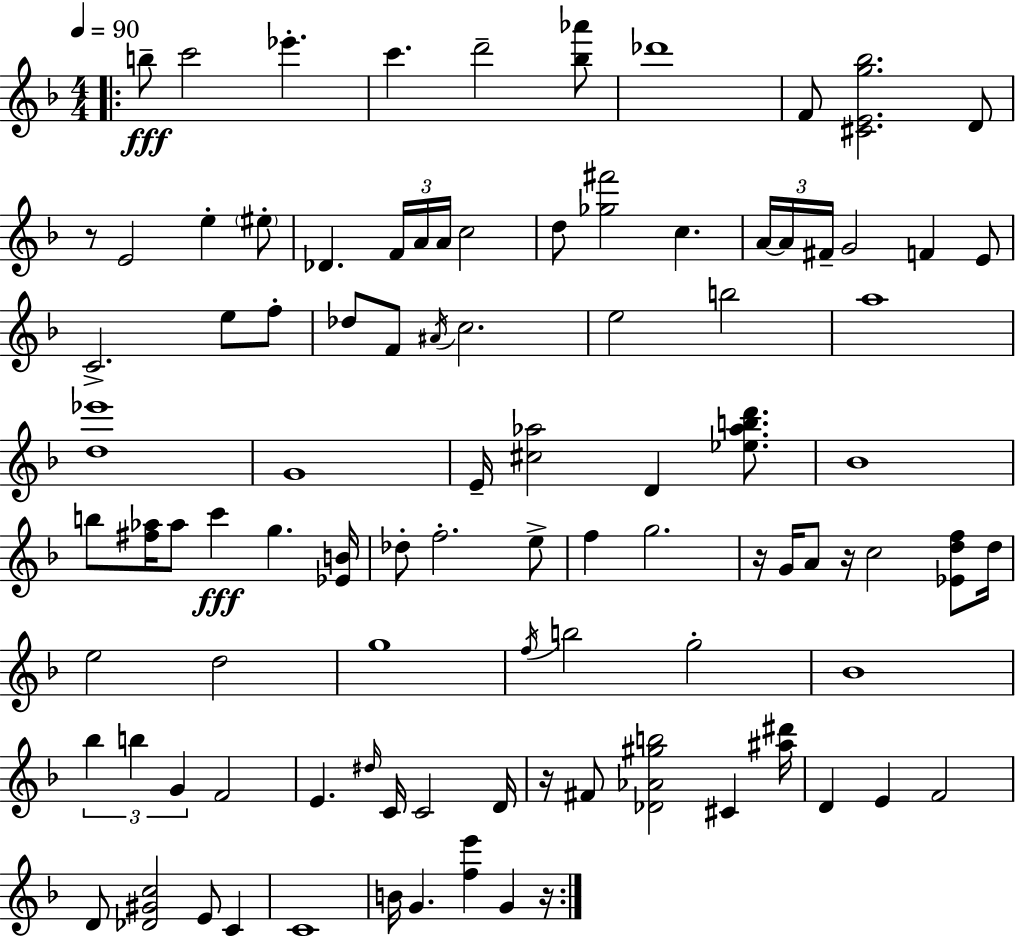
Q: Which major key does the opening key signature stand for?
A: F major